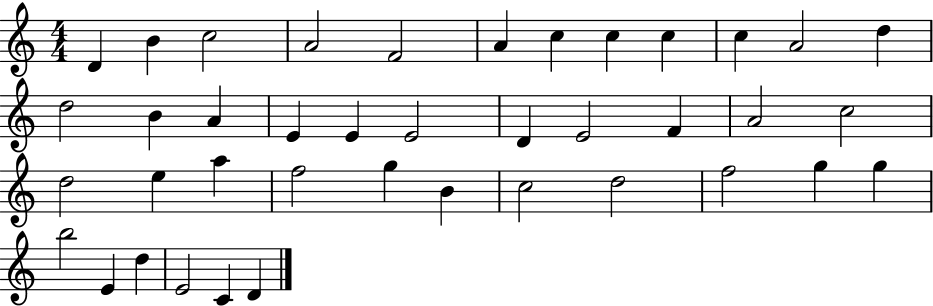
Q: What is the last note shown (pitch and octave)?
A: D4